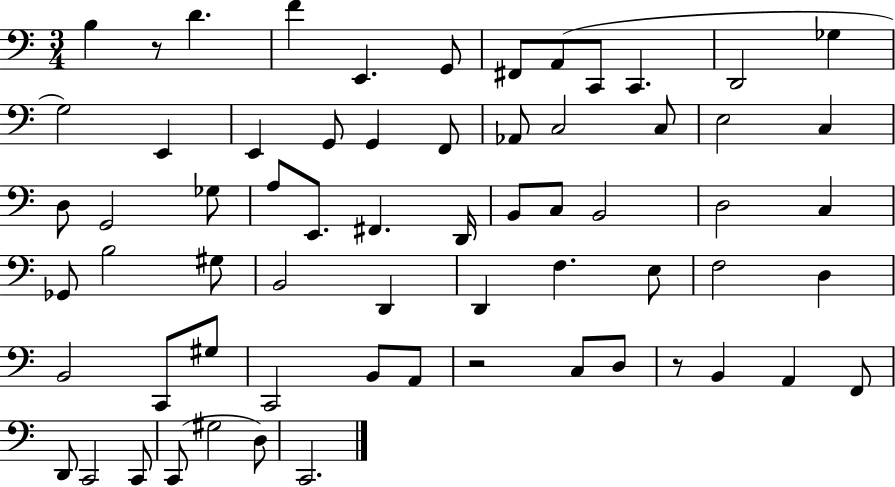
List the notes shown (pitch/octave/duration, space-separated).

B3/q R/e D4/q. F4/q E2/q. G2/e F#2/e A2/e C2/e C2/q. D2/h Gb3/q G3/h E2/q E2/q G2/e G2/q F2/e Ab2/e C3/h C3/e E3/h C3/q D3/e G2/h Gb3/e A3/e E2/e. F#2/q. D2/s B2/e C3/e B2/h D3/h C3/q Gb2/e B3/h G#3/e B2/h D2/q D2/q F3/q. E3/e F3/h D3/q B2/h C2/e G#3/e C2/h B2/e A2/e R/h C3/e D3/e R/e B2/q A2/q F2/e D2/e C2/h C2/e C2/e G#3/h D3/e C2/h.